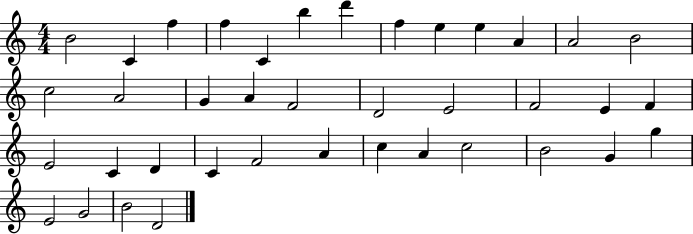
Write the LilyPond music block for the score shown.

{
  \clef treble
  \numericTimeSignature
  \time 4/4
  \key c \major
  b'2 c'4 f''4 | f''4 c'4 b''4 d'''4 | f''4 e''4 e''4 a'4 | a'2 b'2 | \break c''2 a'2 | g'4 a'4 f'2 | d'2 e'2 | f'2 e'4 f'4 | \break e'2 c'4 d'4 | c'4 f'2 a'4 | c''4 a'4 c''2 | b'2 g'4 g''4 | \break e'2 g'2 | b'2 d'2 | \bar "|."
}